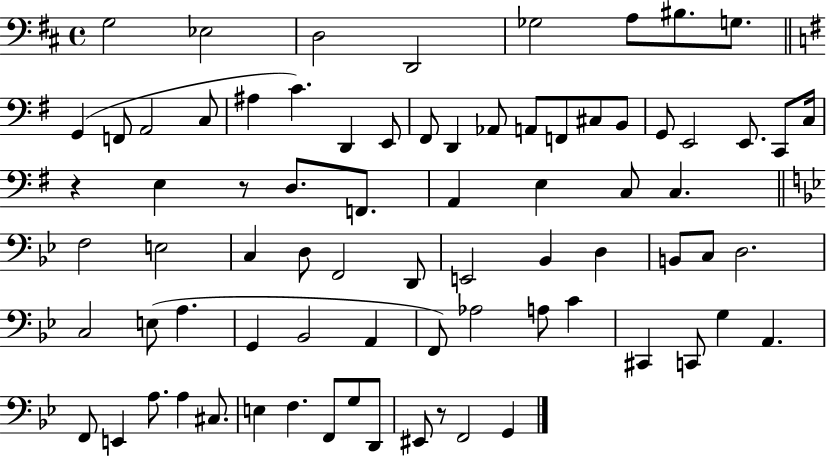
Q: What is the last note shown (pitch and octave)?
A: G2